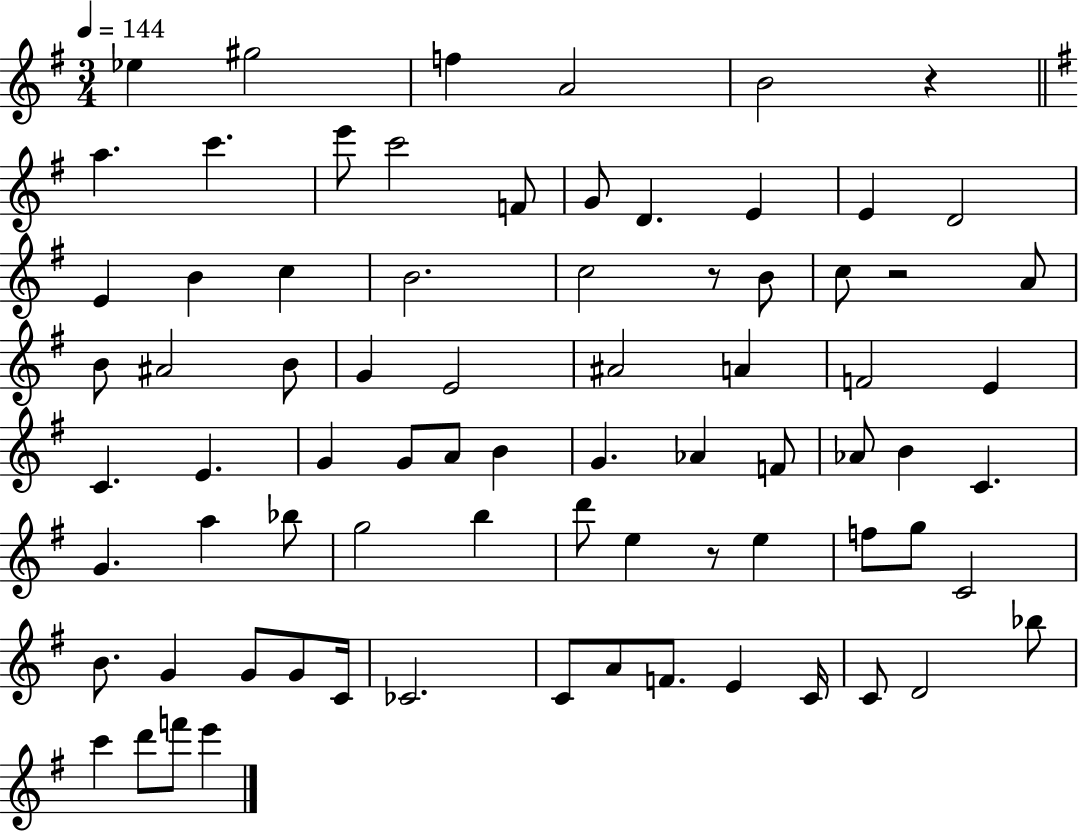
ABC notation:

X:1
T:
M:3/4
L:1/8
Q:1/4=144
K:G
_e2 ^g4 | =f2 A4 | B4 z2 ||
K:G
a3 c'3 | e' c'4 =F | G D3 E2 | E2 D4 |
E2 B2 c2 | B6 | c4 z B | c z4 A |
B ^A4 B | G2 E4 | ^A4 =A2 | =F4 E2 |
C3 E3 | G2 G A B2 | G3 _A2 =F | _A B2 C3 |
G3 a2 _b | g4 b2 | d' e2 z e2 | =f g C4 |
B3/2 G2 G G C/2 | _C6 | C A =F3/2 E2 C/2 | C D4 _b |
c'2 d' =f' e'2 |]